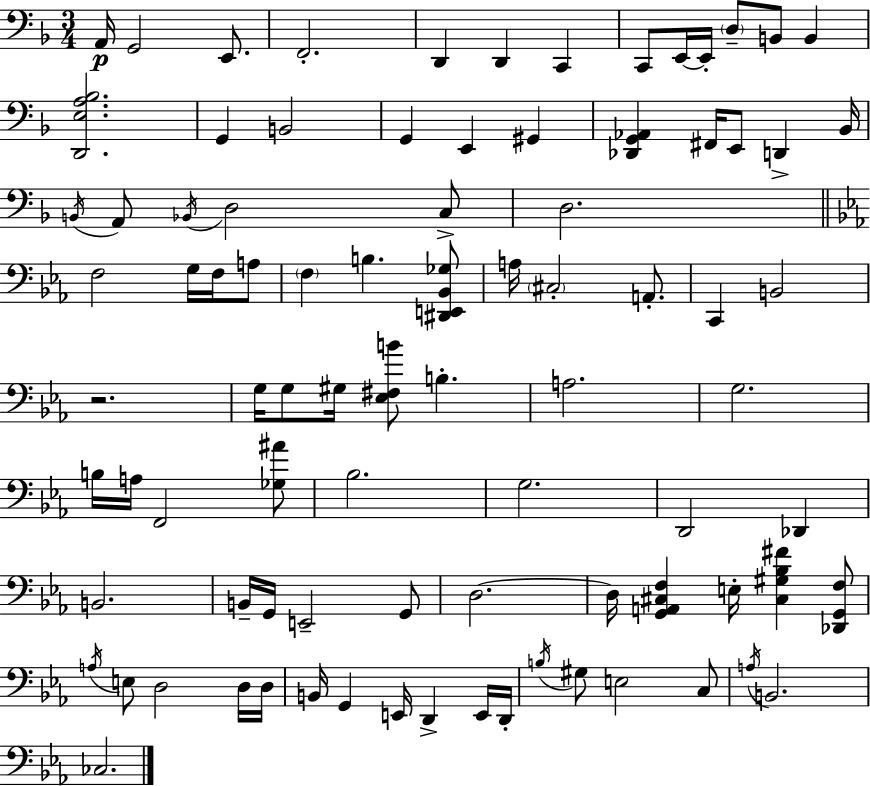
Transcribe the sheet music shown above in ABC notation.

X:1
T:
M:3/4
L:1/8
K:Dm clef=bass
!p!A,,/2 G,,4 E,,3/2 | .F,,6 | D,,2 D,,2 C,,2 | C,, E,,/2- .E,,/2 !tenuto!D, =B,, =B,,2 |
[D,,E,A,B,]6 | G,,2 =B,,4 | G,,2 E,,2 ^G,,2 | [_D,,G,,_A,,]2 ^F,,/2 E,, !accent!=D,,2 B,,/2 |
{/=B,,/2} A,, {/_B,,/2} D,4 !accent!C, | D,6 ||
K:Cm clef=bass
F,4 G,/2 F,/2 =A, | F,2 =B,3 [^D,,=E,,_B,,_G,] | =A,/2 .^C,4 .=A,,3/2 | C,,2 =B,,4 |
z6 | G,/2 G, ^G,/2 [E,^F,=B] .=B,3 | =A,6 | G,6 |
=B,/2 =A,/2 F,,4 [_G,^A] | B,6 | G,6 | D,,4 _D,,2 |
=B,,6 | !tenuto!=B,,/2 G,,/2 !tenuto!=E,,4 G,, | D,6- | D,/2 [G,,=A,,^C,F,]2 .=E,/2 [^C,^G,B,^F]2 [_D,,=G,,=F,] |
{/=A,/2} =E, D,4 D,/2 D,/2 | =B,,/2 G,,2 =E,,/2 !accent!D,,2 =E,,/2 .D,,/2 | {/=B,/2} ^G, =E,4 C, | {/=A,/2} =B,,6 |
_C,6 |]